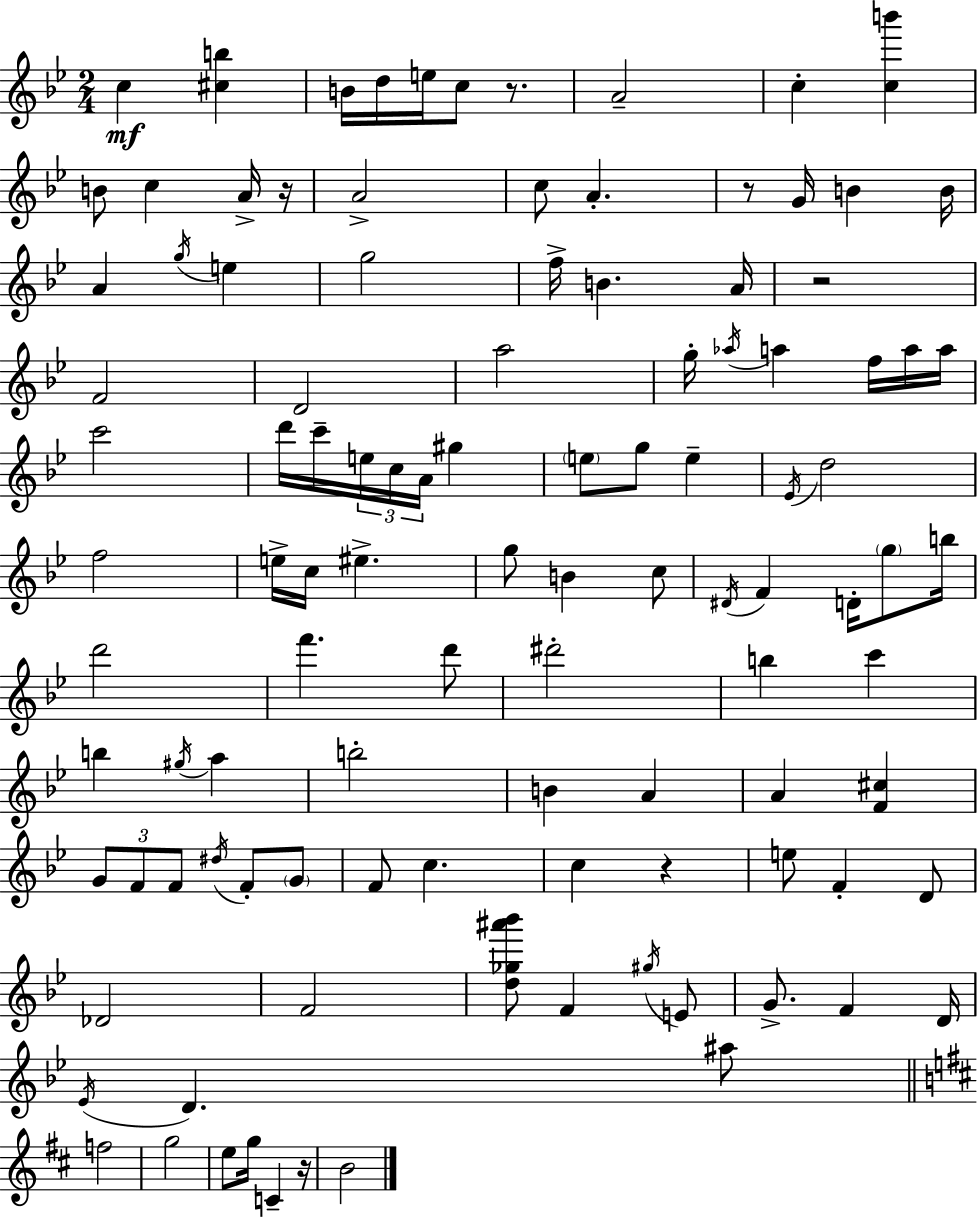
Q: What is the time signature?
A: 2/4